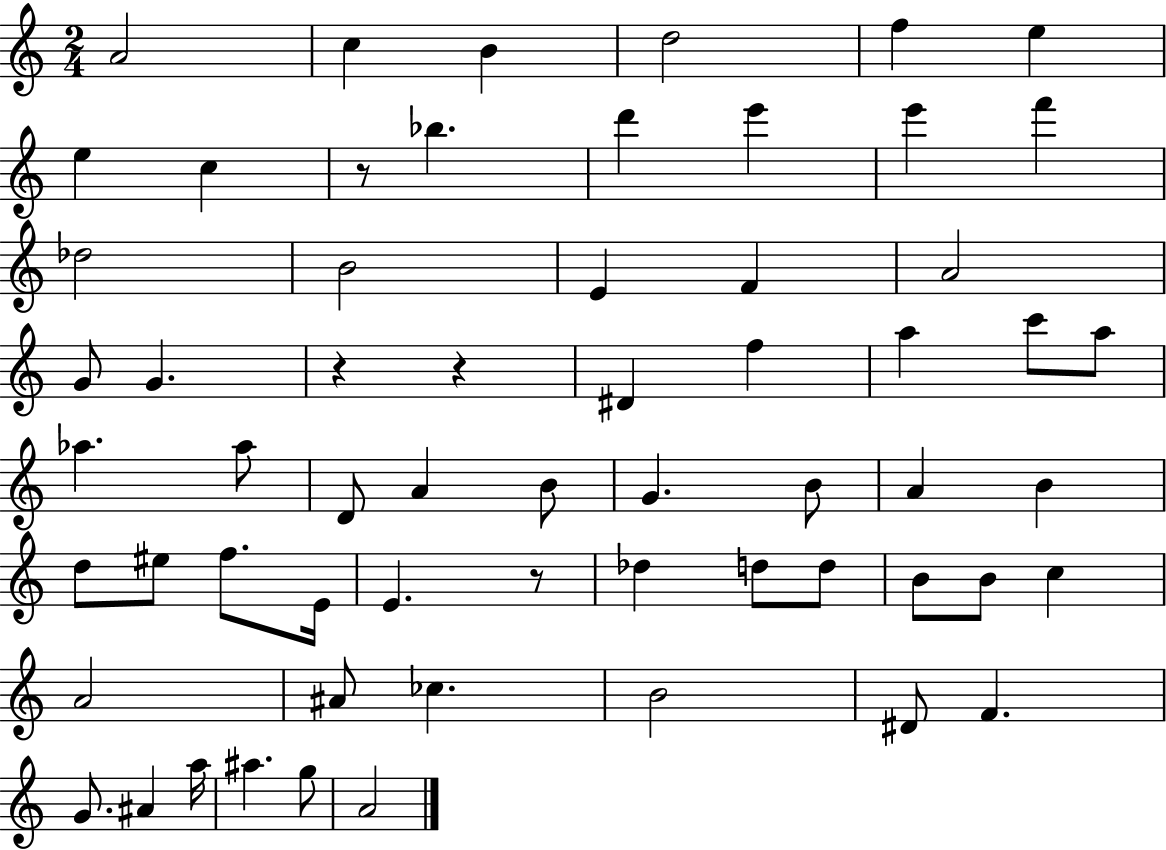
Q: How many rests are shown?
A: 4